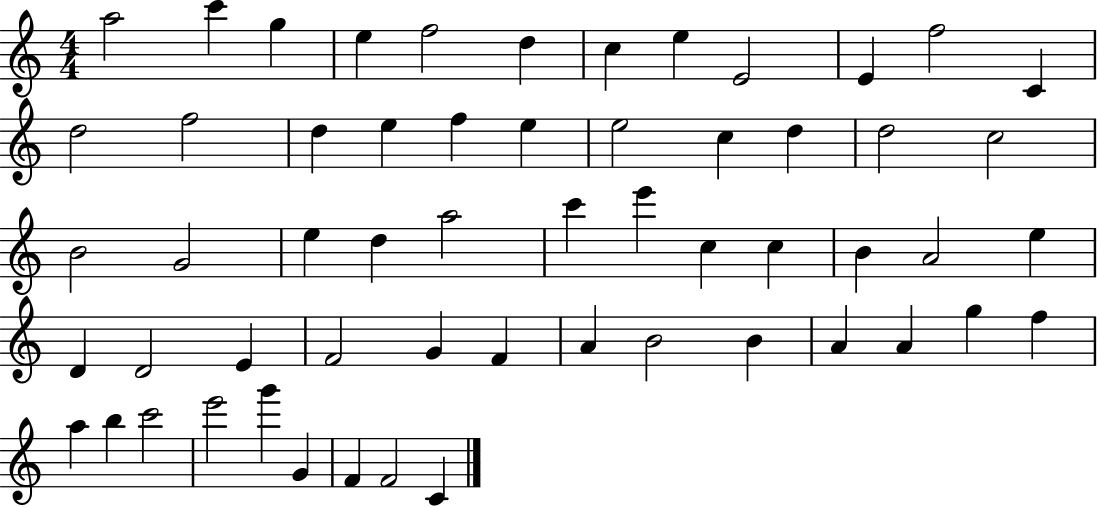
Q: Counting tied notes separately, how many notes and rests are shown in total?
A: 57